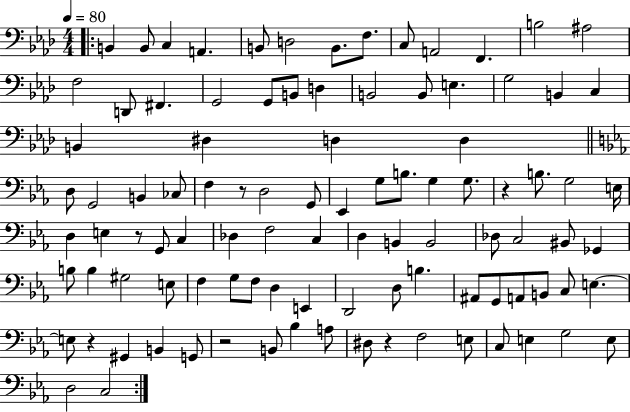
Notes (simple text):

B2/q B2/e C3/q A2/q. B2/e D3/h B2/e. F3/e. C3/e A2/h F2/q. B3/h A#3/h F3/h D2/e F#2/q. G2/h G2/e B2/e D3/q B2/h B2/e E3/q. G3/h B2/q C3/q B2/q D#3/q D3/q D3/q D3/e G2/h B2/q Cb3/e F3/q R/e D3/h G2/e Eb2/q G3/e B3/e. G3/q G3/e. R/q B3/e. G3/h E3/s D3/q E3/q R/e G2/e C3/q Db3/q F3/h C3/q D3/q B2/q B2/h Db3/e C3/h B#2/e Gb2/q B3/e B3/q G#3/h E3/e F3/q G3/e F3/e D3/q E2/q D2/h D3/e B3/q. A#2/e G2/e A2/e B2/e C3/e E3/q. E3/e R/q G#2/q B2/q G2/e R/h B2/e Bb3/q A3/e D#3/e R/q F3/h E3/e C3/e E3/q G3/h E3/e D3/h C3/h